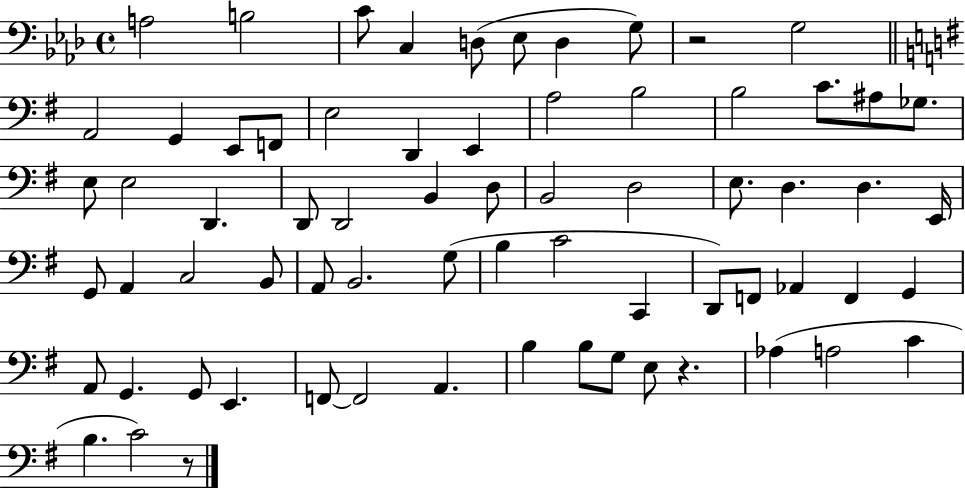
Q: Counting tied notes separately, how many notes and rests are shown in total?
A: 69